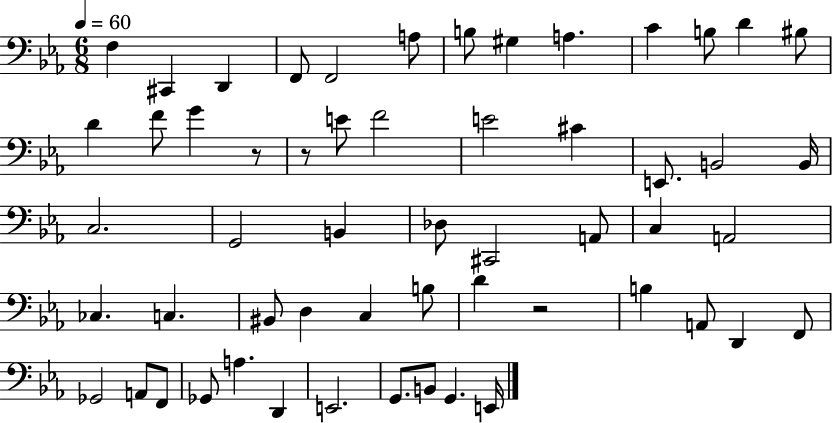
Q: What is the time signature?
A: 6/8